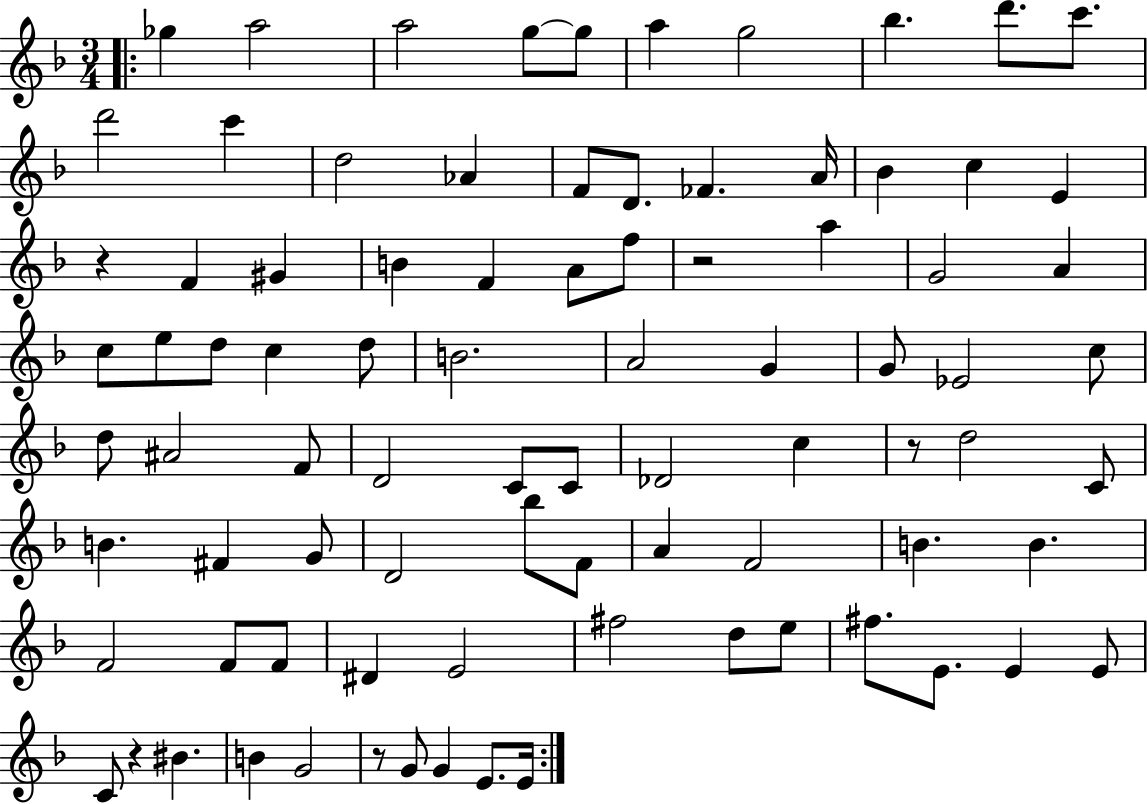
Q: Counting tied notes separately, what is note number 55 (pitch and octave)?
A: D4